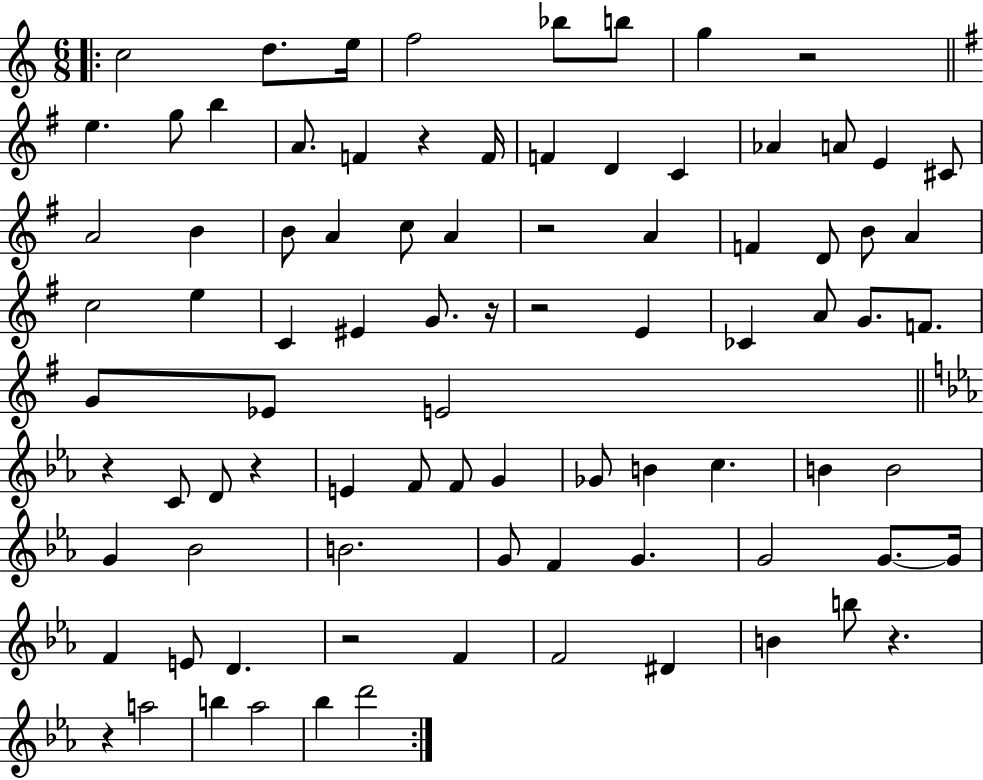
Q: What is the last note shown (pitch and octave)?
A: D6